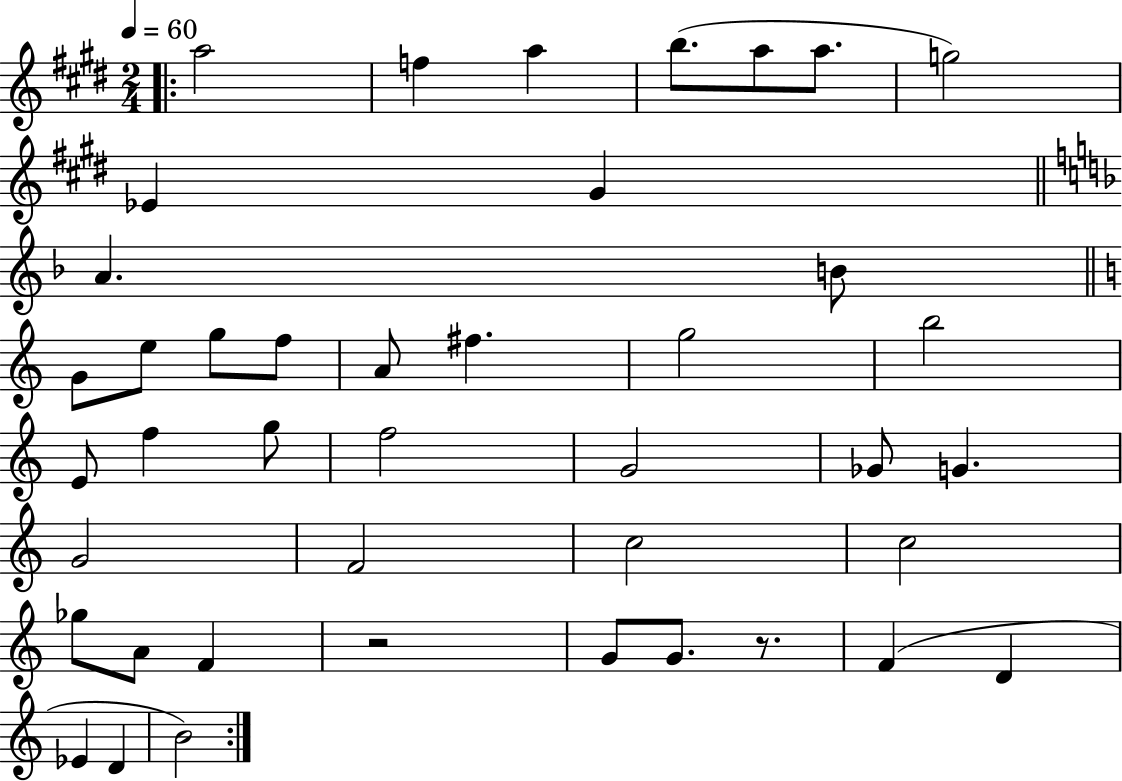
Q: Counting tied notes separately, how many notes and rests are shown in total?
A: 42